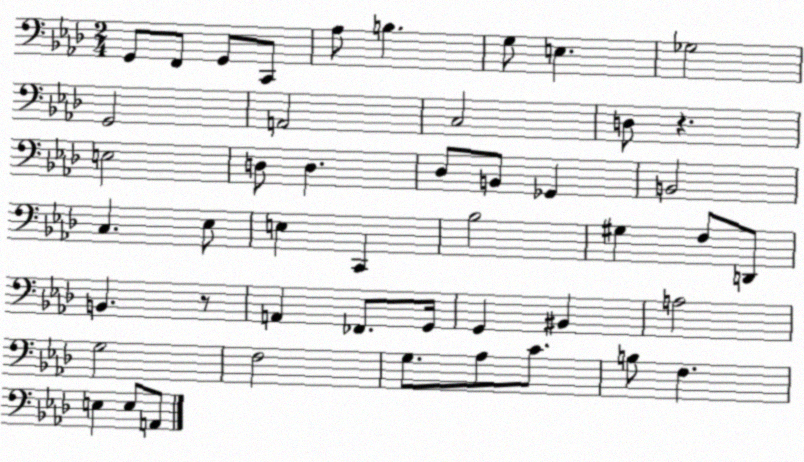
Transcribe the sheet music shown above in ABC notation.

X:1
T:
M:2/4
L:1/8
K:Ab clef=bass
G,, F,, G,, C,, | A, =B,3 | G, =E,3 | _G,4 |
G,,4 | =A,,4 | C,4 | =D, z3 |
=E,4 | =D, =D,3 | D, =B,, _G,,2 | =B,,4 |
C,3 E, | =E,2 C,,2 | B,4 | ^G,2 F, =D,, |
=B,,3 z | =A,,2 _F,,3/2 G,,/2 | G,,2 ^B,,2 | =A,4 |
G,4 | F,4 | G,3/2 A, C3/2 | =B, F,3 |
=E,2 =E, =A,, |]